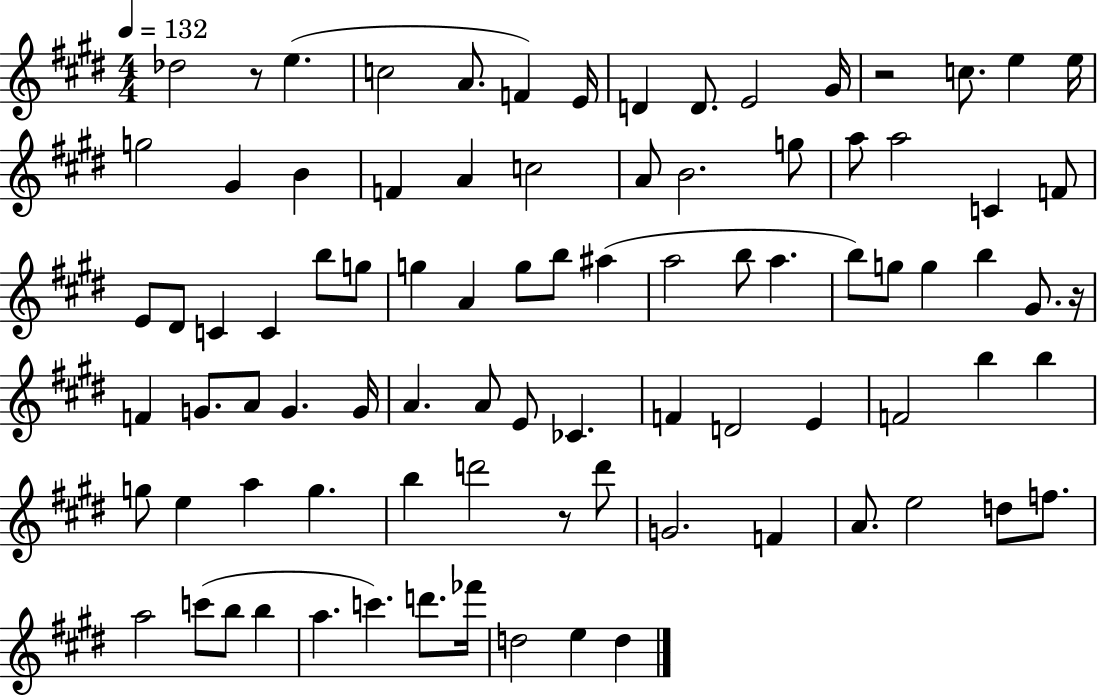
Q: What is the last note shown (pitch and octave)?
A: D5